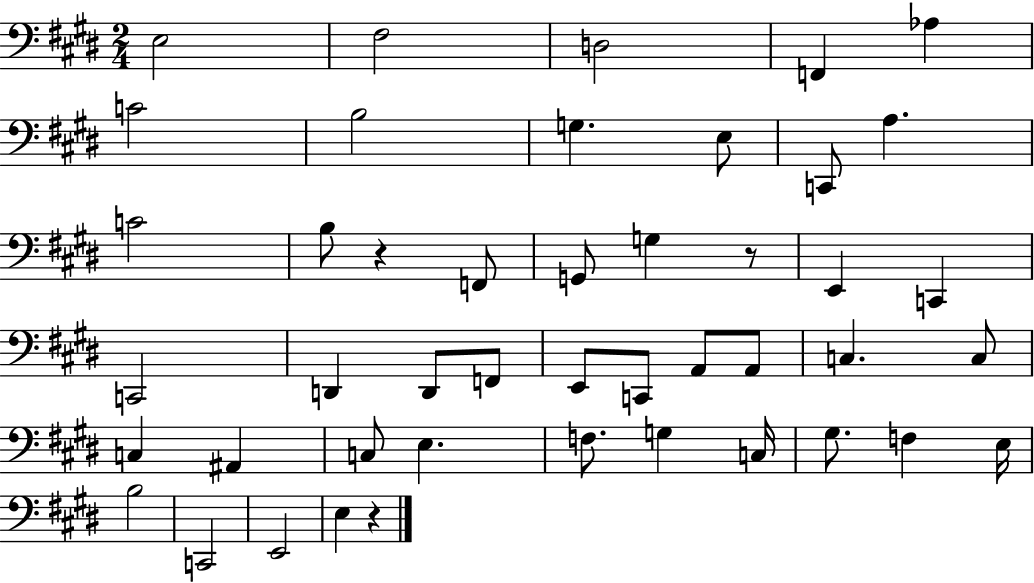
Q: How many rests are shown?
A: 3